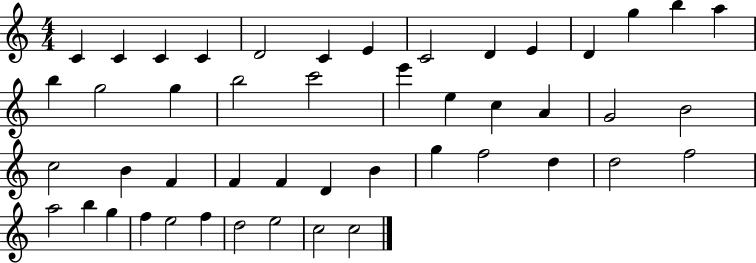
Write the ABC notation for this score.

X:1
T:
M:4/4
L:1/8
K:C
C2 C2 C2 C2 | D4 C2 E2 | C4 D2 E2 | D2 g2 b2 a2 |
b2 g4 g2 | b4 c'4 | e'2 e2 c2 A2 | G4 B4 |
c4 B2 F2 | F2 F2 D2 B2 | g2 f4 d2 | d4 f4 |
a4 b2 g2 | f2 e4 f2 | d4 e4 | c4 c4 |]